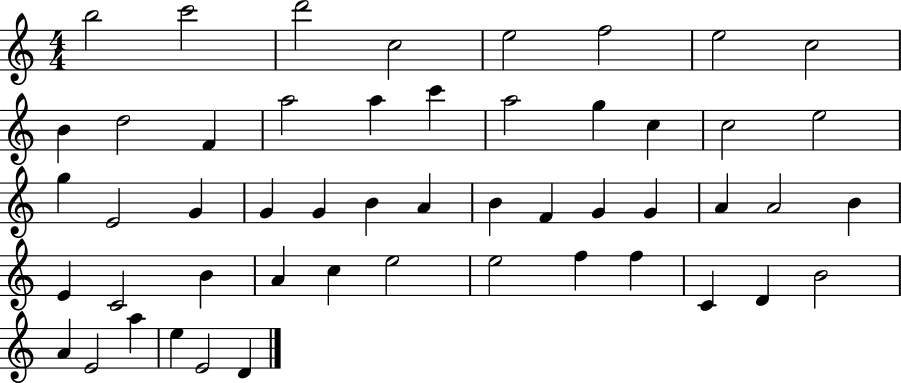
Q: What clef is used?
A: treble